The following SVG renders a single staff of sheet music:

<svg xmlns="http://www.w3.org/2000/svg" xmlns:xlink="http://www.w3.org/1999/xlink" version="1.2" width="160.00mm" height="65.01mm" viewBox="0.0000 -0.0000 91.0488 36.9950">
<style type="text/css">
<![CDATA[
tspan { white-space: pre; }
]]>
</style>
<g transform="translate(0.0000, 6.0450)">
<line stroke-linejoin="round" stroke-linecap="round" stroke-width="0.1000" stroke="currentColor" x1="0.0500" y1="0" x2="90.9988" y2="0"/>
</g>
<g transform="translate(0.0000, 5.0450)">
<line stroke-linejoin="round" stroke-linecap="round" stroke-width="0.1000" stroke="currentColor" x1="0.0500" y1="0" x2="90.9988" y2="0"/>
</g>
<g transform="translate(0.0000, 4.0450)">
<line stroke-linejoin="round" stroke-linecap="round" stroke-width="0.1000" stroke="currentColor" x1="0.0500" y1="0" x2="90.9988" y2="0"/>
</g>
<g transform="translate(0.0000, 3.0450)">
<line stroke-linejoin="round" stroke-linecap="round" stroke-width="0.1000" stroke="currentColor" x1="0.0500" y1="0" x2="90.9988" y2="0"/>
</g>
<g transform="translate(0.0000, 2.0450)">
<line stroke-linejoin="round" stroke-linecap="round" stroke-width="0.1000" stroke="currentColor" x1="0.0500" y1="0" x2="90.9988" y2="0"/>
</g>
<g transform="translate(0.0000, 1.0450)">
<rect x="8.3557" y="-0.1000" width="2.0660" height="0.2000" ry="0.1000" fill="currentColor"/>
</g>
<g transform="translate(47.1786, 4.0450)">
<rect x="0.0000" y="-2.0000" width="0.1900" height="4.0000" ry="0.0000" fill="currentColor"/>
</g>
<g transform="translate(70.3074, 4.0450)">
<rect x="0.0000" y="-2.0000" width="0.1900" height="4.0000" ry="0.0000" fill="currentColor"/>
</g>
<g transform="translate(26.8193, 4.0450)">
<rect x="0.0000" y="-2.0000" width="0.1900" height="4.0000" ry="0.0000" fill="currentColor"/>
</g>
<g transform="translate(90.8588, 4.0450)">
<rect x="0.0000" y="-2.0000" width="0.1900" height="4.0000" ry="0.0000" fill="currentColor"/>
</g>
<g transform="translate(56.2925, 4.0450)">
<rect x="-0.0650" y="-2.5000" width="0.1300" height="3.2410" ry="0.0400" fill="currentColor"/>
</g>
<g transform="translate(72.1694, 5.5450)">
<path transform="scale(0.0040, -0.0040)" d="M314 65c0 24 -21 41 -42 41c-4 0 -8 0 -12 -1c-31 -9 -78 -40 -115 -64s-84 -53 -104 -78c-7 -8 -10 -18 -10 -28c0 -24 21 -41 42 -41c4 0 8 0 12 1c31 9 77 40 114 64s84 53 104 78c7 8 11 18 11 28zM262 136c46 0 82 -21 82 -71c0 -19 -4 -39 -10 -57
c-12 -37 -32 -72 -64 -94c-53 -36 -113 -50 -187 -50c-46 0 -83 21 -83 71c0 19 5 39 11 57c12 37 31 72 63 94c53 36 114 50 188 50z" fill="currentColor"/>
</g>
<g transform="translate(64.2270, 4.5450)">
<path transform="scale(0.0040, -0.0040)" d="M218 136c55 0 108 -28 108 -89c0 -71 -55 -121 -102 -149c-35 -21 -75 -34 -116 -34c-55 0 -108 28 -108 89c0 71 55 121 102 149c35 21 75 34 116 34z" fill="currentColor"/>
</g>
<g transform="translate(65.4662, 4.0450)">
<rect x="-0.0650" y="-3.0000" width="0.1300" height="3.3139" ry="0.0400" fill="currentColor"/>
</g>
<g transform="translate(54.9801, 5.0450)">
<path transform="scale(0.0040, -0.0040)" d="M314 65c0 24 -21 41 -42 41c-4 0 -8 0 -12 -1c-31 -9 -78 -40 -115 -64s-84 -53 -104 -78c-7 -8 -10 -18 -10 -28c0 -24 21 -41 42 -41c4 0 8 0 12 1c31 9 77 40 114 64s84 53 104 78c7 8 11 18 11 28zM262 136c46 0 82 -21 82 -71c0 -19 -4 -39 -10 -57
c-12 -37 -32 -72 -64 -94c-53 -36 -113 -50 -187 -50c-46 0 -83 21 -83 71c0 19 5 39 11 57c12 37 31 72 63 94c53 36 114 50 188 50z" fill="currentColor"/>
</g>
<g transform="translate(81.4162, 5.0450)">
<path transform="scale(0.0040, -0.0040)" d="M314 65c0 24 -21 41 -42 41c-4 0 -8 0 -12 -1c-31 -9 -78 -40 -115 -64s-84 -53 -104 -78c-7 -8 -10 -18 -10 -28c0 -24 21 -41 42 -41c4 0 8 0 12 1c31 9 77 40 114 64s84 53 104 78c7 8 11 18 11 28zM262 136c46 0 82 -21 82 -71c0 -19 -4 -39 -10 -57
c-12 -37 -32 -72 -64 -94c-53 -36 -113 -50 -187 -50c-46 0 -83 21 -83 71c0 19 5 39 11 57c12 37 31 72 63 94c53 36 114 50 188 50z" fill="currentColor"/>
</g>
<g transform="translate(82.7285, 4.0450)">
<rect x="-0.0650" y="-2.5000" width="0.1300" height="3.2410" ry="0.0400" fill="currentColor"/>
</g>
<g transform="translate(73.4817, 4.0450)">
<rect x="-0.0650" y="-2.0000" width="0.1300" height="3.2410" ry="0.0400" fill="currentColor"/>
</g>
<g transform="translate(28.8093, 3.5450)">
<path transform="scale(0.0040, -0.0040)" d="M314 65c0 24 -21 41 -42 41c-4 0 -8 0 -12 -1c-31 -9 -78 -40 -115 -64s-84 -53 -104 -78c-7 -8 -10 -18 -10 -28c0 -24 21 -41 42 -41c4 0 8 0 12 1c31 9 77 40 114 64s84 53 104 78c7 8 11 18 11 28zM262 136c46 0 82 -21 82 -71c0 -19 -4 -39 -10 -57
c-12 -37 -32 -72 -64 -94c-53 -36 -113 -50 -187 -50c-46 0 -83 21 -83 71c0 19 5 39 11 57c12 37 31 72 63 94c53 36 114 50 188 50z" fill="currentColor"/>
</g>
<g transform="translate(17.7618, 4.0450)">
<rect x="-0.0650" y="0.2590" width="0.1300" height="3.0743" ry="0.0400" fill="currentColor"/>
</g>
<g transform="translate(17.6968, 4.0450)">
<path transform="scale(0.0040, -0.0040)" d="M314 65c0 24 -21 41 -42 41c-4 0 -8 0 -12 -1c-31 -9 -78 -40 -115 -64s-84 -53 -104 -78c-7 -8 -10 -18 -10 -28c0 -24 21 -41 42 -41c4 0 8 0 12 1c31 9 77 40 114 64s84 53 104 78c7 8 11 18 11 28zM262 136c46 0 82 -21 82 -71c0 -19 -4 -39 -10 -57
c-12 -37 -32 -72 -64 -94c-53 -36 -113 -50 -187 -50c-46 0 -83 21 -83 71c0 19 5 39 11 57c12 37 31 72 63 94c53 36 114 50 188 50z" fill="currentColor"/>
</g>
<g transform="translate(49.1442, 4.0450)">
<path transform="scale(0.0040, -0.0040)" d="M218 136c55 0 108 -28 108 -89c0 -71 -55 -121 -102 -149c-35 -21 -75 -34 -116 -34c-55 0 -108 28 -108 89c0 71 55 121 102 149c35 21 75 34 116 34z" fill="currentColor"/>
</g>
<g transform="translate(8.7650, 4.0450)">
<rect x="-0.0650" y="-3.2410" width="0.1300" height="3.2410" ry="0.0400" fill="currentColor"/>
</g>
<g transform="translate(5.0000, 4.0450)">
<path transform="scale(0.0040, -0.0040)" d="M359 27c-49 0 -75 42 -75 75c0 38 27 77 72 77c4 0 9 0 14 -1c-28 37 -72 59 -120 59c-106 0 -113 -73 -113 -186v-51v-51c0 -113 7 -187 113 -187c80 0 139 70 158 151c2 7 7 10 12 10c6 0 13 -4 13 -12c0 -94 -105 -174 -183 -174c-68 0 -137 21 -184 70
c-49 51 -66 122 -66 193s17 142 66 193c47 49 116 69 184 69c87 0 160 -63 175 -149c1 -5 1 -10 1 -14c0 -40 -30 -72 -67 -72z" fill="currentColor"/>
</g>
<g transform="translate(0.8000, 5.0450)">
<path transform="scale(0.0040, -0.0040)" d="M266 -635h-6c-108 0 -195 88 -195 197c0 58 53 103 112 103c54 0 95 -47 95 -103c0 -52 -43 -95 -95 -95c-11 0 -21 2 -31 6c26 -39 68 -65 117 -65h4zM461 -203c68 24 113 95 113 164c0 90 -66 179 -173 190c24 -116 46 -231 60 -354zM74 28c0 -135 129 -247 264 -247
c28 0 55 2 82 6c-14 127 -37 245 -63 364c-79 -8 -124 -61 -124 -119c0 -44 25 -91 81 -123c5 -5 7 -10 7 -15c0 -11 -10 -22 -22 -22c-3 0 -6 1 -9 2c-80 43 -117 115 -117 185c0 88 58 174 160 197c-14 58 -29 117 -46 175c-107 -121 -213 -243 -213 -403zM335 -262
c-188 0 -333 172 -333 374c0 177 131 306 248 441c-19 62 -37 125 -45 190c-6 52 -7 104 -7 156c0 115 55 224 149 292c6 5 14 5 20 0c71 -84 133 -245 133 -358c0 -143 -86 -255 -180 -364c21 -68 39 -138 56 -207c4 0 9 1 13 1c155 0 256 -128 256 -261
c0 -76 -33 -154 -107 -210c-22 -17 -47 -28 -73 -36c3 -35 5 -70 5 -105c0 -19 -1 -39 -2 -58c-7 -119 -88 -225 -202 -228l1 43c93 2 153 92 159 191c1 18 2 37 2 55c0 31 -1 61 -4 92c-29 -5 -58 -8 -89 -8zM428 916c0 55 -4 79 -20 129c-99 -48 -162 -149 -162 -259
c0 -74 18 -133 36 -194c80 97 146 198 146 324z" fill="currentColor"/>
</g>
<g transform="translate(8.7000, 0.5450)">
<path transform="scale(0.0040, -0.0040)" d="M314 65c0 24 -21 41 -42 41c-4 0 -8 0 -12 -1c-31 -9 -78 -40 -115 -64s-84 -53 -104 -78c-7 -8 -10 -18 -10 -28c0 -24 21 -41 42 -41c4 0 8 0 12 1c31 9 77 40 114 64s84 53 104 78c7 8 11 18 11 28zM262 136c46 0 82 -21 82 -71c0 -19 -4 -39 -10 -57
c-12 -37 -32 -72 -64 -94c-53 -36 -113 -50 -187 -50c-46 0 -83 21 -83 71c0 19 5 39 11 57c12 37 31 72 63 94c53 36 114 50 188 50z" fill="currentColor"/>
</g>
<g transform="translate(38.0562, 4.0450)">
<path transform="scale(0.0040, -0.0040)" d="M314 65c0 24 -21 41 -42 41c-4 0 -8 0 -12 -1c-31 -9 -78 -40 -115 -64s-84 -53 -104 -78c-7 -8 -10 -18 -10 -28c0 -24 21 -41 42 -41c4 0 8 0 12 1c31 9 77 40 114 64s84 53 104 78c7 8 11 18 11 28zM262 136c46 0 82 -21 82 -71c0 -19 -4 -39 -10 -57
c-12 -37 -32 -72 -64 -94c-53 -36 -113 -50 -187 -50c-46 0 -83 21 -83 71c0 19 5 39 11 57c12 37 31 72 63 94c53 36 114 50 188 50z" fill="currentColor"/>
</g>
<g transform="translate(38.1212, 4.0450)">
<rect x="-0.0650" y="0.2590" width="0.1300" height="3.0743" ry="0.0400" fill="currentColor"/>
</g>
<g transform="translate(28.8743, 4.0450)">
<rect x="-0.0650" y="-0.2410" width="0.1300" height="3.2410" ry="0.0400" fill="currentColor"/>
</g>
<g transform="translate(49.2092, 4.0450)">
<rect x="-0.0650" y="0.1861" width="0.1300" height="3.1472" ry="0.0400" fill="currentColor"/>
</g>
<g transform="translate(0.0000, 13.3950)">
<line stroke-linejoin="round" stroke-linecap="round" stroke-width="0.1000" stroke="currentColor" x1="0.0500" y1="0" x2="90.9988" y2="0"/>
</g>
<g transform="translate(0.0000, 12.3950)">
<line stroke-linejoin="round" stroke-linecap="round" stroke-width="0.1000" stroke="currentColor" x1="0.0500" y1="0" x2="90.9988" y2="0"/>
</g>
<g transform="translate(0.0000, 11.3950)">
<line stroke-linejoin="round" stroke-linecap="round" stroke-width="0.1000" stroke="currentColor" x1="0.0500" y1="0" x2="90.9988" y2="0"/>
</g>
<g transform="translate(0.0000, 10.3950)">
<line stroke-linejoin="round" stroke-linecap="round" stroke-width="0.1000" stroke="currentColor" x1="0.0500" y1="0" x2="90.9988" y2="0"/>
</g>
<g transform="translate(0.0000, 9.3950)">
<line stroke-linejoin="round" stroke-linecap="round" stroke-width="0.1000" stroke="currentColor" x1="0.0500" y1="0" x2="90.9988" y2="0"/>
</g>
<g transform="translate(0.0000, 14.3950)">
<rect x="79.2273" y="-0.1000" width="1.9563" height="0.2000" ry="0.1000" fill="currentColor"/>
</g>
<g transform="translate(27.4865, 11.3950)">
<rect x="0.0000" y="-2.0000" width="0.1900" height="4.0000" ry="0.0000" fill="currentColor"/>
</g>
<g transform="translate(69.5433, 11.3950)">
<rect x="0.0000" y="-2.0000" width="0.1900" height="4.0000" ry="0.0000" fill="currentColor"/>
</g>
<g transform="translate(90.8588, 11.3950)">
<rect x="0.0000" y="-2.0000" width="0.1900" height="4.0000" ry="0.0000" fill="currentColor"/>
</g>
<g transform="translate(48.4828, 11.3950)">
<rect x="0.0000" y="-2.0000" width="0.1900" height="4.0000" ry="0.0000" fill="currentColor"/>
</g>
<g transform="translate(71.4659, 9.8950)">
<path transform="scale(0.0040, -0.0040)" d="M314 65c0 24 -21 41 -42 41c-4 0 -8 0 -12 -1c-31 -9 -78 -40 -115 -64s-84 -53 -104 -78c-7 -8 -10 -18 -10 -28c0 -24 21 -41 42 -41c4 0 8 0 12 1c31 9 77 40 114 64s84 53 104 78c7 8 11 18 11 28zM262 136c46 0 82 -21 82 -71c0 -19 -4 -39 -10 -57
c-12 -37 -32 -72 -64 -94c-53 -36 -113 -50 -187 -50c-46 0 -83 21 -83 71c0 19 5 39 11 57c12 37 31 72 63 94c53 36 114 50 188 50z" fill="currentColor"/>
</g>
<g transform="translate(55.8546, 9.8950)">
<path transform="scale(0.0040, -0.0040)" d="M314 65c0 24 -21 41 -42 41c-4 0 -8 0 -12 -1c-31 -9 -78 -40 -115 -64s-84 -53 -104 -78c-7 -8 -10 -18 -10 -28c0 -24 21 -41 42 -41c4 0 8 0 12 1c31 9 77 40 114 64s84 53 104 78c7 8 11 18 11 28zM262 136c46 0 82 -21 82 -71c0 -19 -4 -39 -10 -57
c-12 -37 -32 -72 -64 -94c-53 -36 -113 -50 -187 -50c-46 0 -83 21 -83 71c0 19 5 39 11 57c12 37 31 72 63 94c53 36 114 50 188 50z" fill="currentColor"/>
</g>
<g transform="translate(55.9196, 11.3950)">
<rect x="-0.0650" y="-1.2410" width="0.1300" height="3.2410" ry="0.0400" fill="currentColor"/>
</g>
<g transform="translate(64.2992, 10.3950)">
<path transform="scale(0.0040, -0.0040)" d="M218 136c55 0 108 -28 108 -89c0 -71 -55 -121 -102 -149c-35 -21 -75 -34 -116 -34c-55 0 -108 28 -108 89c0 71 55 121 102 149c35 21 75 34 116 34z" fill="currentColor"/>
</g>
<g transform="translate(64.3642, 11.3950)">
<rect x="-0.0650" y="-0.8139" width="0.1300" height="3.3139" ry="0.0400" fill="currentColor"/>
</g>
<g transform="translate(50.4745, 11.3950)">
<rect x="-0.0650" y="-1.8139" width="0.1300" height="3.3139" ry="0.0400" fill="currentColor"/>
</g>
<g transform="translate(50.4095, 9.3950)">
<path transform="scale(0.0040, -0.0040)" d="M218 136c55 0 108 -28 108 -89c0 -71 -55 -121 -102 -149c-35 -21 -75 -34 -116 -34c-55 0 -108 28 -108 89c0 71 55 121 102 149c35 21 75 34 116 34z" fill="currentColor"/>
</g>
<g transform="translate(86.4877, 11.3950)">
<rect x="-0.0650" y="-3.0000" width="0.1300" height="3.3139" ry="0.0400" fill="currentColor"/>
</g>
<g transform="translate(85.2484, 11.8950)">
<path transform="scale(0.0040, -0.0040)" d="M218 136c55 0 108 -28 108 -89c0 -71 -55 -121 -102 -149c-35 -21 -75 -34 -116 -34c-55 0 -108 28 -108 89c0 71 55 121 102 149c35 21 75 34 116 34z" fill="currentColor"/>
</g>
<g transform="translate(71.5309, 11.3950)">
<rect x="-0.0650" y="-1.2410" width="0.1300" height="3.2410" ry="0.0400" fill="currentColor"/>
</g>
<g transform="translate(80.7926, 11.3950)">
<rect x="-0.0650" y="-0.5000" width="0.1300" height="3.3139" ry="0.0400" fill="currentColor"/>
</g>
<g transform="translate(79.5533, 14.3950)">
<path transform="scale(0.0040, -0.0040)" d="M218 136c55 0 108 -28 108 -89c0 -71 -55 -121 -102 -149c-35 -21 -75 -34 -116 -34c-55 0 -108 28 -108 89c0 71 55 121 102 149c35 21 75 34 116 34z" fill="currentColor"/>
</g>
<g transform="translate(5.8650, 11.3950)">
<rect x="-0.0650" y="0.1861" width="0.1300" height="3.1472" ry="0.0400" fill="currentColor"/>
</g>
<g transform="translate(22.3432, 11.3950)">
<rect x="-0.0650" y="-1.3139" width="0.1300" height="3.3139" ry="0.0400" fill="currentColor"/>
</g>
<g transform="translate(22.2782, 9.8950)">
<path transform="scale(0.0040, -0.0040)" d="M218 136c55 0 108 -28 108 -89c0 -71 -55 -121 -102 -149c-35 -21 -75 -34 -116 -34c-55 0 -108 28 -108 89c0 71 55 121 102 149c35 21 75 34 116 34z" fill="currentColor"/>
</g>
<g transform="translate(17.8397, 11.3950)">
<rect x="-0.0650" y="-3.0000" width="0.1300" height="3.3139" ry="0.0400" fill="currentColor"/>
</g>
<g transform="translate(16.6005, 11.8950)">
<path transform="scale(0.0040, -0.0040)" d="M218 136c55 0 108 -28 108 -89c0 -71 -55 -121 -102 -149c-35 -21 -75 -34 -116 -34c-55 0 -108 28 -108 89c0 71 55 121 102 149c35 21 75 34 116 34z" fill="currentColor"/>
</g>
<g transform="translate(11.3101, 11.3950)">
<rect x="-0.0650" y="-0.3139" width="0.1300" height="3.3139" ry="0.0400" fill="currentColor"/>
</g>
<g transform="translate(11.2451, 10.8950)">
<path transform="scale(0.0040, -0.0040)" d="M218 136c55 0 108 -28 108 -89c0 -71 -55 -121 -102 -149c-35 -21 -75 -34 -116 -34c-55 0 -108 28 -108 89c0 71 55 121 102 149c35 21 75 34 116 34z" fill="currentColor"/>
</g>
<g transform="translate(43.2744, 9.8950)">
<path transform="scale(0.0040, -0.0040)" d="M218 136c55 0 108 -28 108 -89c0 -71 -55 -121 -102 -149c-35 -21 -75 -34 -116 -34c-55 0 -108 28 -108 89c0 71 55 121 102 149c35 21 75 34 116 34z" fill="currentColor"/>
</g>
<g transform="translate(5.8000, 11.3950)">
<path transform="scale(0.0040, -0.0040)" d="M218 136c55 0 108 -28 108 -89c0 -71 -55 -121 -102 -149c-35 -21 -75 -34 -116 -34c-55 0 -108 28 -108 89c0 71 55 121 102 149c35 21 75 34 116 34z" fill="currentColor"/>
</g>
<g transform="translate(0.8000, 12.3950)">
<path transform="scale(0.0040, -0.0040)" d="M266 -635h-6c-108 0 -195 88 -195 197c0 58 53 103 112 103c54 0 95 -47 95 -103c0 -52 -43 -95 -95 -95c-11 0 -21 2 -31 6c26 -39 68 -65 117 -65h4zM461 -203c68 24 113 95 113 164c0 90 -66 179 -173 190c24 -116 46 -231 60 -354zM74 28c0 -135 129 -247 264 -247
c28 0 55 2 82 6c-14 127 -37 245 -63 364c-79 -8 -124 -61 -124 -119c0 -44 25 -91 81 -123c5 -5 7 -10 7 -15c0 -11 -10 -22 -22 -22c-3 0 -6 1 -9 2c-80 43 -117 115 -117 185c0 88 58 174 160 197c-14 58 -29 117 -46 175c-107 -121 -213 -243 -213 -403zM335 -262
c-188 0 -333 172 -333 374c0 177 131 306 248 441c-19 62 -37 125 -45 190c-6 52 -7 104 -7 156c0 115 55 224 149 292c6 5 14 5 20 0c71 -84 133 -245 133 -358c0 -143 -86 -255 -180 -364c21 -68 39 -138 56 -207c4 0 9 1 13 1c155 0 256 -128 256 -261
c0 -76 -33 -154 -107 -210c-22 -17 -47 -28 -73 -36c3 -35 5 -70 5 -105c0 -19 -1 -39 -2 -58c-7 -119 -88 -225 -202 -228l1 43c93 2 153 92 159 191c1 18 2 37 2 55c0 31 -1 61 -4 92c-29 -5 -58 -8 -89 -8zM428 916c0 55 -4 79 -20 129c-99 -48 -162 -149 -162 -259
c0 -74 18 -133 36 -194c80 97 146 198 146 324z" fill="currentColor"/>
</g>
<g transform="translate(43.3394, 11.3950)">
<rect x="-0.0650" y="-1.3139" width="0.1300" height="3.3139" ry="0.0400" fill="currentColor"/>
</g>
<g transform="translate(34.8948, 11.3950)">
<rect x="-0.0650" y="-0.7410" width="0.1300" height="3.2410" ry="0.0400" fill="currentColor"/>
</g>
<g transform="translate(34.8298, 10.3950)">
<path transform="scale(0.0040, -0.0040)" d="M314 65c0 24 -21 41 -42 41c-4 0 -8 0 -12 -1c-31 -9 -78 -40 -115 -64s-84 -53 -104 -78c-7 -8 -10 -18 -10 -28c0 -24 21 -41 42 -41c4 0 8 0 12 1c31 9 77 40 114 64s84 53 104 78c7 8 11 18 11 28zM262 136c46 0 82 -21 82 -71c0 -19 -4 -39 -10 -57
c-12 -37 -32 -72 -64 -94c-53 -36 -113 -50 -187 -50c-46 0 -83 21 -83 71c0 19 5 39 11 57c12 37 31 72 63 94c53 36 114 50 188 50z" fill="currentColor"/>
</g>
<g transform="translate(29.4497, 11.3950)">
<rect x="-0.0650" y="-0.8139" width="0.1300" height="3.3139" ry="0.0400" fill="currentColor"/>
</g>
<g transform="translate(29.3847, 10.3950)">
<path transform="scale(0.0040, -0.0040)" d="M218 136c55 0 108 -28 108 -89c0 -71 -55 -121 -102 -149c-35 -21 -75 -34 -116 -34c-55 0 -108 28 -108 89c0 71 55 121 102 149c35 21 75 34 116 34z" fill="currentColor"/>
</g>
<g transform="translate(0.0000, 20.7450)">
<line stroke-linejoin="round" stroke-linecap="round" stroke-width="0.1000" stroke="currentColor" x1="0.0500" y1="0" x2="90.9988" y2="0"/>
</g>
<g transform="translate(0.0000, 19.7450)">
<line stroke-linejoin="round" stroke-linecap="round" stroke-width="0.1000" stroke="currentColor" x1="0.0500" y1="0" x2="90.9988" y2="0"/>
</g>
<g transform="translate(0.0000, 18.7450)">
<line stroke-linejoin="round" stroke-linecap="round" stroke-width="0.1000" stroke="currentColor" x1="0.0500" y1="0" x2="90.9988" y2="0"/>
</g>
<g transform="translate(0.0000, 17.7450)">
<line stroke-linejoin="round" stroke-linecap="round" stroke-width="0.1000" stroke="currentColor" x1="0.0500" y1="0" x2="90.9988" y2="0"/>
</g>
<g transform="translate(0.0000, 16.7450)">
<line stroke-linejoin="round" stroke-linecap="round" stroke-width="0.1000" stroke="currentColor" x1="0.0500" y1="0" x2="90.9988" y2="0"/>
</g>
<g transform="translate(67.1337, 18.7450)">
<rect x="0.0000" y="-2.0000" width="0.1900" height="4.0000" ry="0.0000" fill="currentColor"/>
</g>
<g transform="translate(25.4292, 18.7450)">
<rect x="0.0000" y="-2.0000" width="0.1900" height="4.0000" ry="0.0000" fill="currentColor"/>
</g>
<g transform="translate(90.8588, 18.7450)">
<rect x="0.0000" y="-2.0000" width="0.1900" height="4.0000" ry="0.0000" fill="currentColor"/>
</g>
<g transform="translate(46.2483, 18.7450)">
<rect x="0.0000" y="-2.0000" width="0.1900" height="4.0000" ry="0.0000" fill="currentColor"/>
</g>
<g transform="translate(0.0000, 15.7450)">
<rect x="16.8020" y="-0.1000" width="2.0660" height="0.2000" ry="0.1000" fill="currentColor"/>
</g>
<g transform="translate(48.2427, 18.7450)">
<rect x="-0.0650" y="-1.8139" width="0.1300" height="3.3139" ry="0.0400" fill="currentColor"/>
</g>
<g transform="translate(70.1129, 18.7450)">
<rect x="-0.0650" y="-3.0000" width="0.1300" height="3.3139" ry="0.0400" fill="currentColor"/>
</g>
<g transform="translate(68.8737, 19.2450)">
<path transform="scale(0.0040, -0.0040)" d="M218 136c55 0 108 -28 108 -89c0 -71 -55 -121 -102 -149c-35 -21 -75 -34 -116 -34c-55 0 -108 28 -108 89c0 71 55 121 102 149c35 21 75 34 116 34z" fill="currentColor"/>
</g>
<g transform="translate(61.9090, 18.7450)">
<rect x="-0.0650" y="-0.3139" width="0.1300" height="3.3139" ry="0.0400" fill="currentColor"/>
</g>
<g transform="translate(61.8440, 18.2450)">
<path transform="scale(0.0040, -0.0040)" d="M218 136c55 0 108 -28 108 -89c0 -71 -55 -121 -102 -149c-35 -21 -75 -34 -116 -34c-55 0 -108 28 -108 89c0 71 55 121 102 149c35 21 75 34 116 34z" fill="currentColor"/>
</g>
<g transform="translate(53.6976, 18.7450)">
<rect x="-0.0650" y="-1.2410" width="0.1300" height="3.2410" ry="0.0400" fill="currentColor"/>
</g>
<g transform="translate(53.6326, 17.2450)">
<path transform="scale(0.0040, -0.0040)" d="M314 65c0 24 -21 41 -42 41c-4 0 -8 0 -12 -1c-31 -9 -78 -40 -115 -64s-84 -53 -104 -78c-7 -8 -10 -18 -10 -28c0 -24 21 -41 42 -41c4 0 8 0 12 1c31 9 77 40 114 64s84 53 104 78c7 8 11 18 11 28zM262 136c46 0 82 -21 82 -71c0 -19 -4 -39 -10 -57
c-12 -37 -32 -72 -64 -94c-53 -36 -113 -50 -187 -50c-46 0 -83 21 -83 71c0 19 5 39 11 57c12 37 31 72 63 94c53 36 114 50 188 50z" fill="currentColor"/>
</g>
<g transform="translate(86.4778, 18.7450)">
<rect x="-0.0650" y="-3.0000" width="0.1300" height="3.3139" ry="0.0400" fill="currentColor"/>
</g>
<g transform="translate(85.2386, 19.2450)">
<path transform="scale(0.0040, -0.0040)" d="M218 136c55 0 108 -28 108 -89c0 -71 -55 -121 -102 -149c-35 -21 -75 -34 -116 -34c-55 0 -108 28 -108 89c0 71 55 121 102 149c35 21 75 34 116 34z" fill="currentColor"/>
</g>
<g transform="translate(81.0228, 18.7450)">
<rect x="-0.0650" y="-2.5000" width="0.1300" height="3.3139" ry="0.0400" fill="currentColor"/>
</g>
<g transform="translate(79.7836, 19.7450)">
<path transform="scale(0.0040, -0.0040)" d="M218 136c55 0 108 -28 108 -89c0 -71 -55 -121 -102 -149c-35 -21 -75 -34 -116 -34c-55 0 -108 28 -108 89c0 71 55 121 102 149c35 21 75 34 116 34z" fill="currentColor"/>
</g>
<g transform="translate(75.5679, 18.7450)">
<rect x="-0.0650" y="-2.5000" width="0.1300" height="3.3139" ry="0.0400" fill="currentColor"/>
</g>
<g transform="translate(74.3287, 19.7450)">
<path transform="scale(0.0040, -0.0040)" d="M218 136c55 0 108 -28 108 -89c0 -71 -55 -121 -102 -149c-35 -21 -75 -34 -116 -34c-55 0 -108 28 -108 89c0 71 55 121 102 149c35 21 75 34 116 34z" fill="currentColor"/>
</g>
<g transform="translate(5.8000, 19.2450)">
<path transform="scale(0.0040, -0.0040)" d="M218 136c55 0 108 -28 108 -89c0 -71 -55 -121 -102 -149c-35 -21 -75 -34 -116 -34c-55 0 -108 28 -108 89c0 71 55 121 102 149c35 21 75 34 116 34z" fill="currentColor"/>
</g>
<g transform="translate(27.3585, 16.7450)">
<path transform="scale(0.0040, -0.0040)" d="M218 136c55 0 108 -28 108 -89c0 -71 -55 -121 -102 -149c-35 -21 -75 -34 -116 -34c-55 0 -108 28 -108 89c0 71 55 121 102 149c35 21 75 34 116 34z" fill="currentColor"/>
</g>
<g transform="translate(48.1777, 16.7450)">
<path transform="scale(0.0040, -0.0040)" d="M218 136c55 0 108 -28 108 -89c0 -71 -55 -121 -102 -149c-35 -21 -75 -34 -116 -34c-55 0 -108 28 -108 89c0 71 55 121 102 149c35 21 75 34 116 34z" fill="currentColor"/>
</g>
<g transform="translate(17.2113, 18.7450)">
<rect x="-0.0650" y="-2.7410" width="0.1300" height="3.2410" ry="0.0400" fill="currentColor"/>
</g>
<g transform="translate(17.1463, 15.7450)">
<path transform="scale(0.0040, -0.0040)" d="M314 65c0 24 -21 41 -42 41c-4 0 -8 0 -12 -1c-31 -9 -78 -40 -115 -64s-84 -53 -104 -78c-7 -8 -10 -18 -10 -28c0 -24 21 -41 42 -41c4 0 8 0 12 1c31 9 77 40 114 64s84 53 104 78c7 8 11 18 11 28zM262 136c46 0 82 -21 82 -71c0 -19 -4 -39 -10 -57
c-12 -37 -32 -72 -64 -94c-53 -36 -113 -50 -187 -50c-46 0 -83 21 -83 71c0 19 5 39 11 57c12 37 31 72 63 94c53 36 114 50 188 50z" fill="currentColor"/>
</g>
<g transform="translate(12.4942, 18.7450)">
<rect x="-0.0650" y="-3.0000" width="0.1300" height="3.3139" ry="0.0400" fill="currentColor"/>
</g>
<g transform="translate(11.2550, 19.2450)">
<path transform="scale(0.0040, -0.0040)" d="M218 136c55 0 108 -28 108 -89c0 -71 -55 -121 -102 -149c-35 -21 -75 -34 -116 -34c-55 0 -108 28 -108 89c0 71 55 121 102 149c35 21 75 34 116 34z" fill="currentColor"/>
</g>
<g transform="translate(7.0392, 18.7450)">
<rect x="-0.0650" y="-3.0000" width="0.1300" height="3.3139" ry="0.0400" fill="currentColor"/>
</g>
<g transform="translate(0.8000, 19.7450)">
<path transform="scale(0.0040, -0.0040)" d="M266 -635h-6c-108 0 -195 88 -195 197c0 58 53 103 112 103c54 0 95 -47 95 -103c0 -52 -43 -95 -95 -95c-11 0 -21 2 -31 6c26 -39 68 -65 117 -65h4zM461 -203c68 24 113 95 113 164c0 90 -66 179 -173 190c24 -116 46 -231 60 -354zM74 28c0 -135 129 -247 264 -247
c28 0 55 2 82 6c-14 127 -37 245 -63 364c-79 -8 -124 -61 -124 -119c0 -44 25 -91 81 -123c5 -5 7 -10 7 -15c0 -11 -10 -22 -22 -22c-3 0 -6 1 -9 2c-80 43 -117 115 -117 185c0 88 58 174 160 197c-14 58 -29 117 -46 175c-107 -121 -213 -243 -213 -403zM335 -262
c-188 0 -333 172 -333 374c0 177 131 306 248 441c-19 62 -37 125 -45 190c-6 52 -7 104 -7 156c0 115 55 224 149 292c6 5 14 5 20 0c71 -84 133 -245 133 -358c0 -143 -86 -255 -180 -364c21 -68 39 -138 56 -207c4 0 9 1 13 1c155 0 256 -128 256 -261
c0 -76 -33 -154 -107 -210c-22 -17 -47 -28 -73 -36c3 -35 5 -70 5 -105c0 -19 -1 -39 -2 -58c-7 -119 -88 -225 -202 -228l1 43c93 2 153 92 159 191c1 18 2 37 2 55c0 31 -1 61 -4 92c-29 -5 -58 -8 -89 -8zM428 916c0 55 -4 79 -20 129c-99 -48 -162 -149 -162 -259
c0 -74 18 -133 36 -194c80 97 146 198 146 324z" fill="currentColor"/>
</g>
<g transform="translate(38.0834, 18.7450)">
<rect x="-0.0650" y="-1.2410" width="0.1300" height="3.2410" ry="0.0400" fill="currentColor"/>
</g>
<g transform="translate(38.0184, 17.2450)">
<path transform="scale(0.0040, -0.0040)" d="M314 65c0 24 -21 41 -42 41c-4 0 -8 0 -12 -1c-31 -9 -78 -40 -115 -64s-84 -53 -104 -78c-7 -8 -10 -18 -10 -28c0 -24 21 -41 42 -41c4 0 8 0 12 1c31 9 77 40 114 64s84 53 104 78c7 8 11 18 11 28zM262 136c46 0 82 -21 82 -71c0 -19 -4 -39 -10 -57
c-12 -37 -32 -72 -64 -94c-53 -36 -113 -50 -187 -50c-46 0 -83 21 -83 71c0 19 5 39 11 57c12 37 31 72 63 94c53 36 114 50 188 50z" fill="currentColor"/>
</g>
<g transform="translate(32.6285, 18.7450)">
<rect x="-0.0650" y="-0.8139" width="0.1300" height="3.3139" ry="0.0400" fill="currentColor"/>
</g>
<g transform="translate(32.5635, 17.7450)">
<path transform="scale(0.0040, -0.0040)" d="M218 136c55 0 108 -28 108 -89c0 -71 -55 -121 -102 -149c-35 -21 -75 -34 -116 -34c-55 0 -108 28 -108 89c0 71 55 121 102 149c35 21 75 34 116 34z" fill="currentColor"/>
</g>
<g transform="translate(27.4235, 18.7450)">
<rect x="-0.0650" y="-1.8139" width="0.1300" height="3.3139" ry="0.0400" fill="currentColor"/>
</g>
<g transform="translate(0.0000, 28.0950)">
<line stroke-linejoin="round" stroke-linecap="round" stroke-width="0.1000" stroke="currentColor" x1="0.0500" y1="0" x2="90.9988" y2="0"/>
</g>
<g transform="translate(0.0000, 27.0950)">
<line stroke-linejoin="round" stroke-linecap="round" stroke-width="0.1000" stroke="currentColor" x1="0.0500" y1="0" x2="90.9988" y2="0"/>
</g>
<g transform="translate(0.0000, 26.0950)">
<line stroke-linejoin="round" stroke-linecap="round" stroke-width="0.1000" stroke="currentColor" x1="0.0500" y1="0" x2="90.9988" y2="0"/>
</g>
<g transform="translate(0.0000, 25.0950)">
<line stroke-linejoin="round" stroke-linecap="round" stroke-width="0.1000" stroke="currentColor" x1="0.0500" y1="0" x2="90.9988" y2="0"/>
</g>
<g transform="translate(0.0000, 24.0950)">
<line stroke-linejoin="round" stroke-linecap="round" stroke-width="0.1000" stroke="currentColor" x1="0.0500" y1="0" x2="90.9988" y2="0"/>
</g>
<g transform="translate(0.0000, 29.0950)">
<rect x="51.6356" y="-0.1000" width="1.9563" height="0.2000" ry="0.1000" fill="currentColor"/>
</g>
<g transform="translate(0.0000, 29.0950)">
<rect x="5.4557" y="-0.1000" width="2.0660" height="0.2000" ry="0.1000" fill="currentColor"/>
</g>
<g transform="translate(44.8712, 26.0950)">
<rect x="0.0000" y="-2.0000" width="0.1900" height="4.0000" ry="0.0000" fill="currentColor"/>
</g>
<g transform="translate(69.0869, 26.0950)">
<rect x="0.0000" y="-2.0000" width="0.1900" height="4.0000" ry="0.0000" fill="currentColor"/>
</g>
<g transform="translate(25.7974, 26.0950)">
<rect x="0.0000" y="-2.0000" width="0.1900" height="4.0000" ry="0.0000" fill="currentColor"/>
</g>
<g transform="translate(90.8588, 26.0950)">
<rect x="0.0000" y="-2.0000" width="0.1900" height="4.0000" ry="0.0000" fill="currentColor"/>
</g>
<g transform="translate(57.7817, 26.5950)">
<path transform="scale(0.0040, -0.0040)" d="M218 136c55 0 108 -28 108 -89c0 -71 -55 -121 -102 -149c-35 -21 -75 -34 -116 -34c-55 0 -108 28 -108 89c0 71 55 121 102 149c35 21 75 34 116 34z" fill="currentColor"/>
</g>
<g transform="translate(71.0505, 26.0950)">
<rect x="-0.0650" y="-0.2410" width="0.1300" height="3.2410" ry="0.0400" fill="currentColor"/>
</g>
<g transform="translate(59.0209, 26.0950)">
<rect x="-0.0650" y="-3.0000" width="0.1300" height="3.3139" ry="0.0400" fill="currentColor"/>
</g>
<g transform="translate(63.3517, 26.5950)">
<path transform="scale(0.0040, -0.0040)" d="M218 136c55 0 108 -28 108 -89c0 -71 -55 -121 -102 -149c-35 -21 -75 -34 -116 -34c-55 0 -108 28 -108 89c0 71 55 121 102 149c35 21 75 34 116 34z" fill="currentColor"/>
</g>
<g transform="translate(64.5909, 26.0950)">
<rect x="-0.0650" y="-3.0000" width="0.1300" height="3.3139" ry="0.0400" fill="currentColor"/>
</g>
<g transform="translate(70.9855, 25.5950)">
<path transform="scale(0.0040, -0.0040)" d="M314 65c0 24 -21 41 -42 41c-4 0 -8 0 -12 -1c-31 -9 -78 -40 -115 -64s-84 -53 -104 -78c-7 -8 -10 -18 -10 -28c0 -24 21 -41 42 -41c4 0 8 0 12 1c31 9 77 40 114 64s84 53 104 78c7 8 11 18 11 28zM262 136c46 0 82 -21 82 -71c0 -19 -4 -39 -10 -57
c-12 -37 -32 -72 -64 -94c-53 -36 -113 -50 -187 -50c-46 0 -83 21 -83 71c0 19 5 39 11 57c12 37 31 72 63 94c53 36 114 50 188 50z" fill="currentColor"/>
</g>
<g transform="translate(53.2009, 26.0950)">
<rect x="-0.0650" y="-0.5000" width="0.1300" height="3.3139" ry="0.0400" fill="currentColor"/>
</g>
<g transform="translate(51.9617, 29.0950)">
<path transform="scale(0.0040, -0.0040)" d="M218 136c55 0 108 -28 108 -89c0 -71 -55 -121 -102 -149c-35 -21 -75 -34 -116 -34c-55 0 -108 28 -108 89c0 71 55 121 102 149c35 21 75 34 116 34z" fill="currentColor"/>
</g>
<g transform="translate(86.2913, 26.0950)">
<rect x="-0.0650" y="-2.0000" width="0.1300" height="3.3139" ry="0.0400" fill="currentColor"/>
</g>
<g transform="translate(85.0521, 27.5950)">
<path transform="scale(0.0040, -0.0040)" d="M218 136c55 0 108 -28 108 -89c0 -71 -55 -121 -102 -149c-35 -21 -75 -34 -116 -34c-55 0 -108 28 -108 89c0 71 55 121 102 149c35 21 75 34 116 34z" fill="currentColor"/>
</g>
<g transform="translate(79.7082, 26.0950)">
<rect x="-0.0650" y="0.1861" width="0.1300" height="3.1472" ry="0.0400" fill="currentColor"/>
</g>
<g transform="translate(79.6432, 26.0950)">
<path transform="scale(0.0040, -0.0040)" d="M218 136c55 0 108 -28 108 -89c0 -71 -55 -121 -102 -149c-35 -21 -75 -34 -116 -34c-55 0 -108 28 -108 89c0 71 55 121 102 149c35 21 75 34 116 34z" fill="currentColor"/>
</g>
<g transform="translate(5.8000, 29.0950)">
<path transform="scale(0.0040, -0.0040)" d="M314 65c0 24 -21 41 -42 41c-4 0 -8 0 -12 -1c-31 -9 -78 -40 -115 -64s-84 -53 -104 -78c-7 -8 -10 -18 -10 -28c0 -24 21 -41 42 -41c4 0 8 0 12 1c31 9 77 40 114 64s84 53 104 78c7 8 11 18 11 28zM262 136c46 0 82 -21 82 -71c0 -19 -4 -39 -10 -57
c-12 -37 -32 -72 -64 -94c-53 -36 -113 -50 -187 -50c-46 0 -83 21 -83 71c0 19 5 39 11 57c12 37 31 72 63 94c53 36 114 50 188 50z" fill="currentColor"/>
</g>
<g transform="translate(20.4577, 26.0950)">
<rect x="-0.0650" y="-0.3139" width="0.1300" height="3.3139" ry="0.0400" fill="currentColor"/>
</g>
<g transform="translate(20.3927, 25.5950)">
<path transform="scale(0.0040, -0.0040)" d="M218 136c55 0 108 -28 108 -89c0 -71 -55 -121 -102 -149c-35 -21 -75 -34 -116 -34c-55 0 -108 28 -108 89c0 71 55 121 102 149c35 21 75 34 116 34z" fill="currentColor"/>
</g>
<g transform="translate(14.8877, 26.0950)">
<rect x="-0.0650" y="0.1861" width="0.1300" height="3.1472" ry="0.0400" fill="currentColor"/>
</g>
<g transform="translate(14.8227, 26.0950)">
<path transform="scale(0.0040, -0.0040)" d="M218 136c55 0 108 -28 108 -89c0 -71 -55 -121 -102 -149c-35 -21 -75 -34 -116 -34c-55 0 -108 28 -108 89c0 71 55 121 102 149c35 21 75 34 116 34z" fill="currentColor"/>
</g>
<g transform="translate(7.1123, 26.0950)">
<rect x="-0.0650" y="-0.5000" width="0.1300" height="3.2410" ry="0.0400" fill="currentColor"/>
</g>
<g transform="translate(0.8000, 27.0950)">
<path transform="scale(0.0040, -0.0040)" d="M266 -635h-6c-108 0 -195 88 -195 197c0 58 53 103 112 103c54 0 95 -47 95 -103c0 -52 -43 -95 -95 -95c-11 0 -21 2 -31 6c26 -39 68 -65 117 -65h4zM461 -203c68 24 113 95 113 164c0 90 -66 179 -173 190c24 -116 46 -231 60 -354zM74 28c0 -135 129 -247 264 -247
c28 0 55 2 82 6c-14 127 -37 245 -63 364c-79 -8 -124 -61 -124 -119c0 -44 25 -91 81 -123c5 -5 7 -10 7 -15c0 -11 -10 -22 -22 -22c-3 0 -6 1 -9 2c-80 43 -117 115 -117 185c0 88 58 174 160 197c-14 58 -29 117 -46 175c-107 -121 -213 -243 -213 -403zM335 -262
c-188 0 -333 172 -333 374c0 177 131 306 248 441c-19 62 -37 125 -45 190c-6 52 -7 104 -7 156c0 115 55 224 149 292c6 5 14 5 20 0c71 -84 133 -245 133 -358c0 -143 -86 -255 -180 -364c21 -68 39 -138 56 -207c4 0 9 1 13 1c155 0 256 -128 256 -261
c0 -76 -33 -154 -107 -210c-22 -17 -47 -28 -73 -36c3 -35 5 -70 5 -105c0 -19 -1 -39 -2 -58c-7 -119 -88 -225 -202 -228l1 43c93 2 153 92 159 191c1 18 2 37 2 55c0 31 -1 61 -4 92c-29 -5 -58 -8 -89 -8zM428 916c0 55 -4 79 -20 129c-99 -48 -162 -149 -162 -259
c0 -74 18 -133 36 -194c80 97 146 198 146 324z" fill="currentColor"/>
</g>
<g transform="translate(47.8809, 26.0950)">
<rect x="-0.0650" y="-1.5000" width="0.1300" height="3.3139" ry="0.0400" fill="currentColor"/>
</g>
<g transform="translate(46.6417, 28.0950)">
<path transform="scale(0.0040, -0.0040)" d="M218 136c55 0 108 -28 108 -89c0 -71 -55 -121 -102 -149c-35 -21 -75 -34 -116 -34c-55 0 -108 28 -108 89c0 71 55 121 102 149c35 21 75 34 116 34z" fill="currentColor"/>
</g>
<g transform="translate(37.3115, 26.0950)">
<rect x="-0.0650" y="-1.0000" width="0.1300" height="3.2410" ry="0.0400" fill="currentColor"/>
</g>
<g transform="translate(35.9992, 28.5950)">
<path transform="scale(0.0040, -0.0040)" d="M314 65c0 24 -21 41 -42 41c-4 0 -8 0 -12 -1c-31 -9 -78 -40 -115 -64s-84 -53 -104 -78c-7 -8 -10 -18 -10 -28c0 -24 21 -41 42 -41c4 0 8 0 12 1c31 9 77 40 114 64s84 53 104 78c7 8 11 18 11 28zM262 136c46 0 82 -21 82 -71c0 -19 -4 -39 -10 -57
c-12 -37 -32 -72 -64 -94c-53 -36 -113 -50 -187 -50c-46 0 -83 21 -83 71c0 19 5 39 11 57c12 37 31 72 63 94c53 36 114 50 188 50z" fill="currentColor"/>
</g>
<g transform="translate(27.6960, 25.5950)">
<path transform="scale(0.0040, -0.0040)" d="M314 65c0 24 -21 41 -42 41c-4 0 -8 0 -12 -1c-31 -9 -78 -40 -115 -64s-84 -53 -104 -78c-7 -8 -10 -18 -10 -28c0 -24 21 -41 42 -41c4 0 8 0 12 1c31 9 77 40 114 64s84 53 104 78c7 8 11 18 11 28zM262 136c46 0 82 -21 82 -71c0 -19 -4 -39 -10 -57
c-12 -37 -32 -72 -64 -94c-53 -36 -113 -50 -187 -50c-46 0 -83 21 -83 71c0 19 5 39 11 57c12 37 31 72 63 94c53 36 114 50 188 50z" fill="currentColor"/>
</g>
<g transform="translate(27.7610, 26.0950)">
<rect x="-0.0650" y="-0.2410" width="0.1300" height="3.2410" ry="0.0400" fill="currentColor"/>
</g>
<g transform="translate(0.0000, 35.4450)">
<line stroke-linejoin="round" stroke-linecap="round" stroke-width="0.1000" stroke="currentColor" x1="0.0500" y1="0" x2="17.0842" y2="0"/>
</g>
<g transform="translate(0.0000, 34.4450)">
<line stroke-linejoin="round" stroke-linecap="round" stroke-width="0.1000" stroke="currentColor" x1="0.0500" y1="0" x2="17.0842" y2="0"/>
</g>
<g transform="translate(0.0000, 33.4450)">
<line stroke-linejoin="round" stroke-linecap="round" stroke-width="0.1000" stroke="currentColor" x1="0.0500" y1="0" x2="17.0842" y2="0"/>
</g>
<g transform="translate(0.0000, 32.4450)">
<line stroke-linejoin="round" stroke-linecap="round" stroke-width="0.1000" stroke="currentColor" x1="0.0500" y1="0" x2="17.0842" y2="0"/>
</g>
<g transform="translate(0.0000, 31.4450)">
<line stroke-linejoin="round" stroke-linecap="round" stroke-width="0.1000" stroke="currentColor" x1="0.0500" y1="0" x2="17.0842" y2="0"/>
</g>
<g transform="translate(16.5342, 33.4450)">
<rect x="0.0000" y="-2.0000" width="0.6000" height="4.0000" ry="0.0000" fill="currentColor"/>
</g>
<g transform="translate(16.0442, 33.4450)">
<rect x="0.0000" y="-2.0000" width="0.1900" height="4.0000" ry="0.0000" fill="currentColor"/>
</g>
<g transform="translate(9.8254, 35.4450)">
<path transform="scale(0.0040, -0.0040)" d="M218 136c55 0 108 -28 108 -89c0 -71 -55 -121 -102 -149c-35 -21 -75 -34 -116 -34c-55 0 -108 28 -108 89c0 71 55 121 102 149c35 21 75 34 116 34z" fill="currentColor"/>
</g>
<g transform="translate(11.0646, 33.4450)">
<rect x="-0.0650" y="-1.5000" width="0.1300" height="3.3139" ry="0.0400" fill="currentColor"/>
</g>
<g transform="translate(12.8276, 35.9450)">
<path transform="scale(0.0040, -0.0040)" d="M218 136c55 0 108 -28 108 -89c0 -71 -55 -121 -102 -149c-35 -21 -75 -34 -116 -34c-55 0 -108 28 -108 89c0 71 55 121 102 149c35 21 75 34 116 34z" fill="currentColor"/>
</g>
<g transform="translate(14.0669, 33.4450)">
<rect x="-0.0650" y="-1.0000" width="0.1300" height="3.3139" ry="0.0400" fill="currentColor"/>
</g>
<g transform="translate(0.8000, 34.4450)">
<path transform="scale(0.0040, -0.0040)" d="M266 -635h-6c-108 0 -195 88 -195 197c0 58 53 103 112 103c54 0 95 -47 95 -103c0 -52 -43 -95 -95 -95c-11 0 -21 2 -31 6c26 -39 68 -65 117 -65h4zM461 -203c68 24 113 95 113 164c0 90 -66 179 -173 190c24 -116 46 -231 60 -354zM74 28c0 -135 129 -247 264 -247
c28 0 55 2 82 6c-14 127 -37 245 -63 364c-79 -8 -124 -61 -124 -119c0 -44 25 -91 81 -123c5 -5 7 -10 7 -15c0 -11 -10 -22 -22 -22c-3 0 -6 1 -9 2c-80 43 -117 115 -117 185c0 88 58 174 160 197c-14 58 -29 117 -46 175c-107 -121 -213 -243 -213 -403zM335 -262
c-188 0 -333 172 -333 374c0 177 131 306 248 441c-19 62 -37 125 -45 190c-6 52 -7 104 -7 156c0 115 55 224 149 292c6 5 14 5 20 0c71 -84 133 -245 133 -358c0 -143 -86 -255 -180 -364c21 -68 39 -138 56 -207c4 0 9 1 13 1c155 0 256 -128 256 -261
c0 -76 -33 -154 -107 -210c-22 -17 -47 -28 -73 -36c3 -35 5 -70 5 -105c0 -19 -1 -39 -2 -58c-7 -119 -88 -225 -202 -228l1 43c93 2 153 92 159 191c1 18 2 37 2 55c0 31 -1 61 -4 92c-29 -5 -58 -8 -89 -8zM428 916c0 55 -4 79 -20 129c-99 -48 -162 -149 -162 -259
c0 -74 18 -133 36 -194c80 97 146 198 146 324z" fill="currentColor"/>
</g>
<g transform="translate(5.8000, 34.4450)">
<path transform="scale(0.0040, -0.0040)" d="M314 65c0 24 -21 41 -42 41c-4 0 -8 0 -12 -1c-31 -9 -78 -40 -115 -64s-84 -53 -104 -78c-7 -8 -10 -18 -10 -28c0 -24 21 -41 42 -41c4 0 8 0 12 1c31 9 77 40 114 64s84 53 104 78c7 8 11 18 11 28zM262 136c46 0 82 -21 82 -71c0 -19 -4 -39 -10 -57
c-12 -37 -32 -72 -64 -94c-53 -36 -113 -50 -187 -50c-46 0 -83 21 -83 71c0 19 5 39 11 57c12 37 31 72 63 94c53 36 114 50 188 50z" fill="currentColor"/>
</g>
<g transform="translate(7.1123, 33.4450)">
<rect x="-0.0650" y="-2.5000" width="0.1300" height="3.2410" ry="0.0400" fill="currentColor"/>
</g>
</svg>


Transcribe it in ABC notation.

X:1
T:
M:C
L:1/8
K:C
b4 B4 | c4 B4 | B2 G4 A2 | F4 G4 |
B2 c2 A2 e2 | d2 d4 e2 | f2 e4 d2 | e4 C2 A2 |
A2 A2 a4 | f2 d2 e4 | f2 e4 c2 | A2 G2 G2 A2 |
C4 B2 c2 | c4 D4 | E2 C2 A2 A2 | c4 B2 F2 |
G4 E2 D2 |]